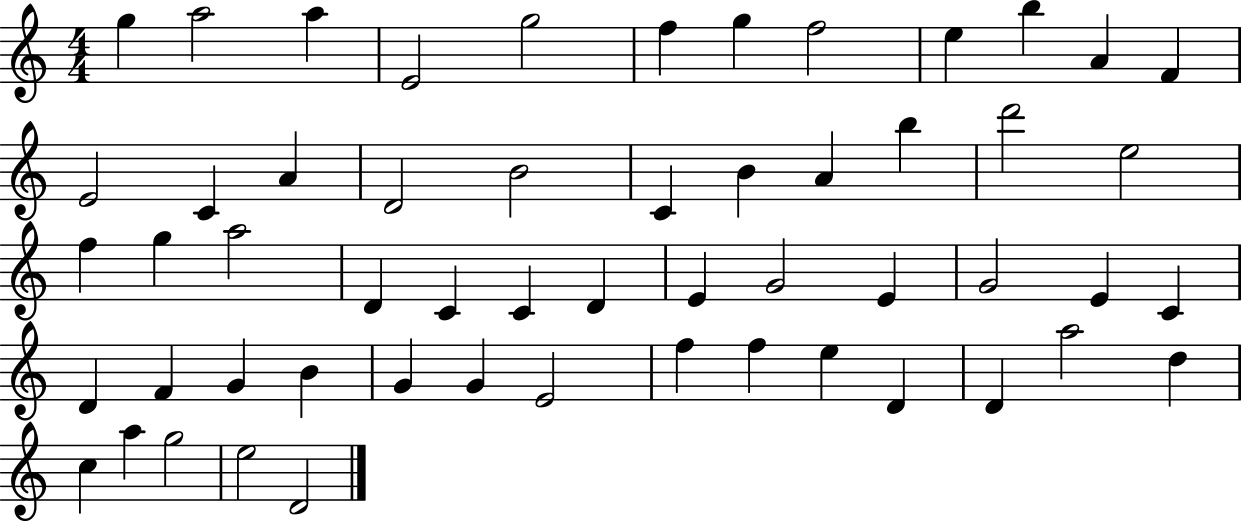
G5/q A5/h A5/q E4/h G5/h F5/q G5/q F5/h E5/q B5/q A4/q F4/q E4/h C4/q A4/q D4/h B4/h C4/q B4/q A4/q B5/q D6/h E5/h F5/q G5/q A5/h D4/q C4/q C4/q D4/q E4/q G4/h E4/q G4/h E4/q C4/q D4/q F4/q G4/q B4/q G4/q G4/q E4/h F5/q F5/q E5/q D4/q D4/q A5/h D5/q C5/q A5/q G5/h E5/h D4/h